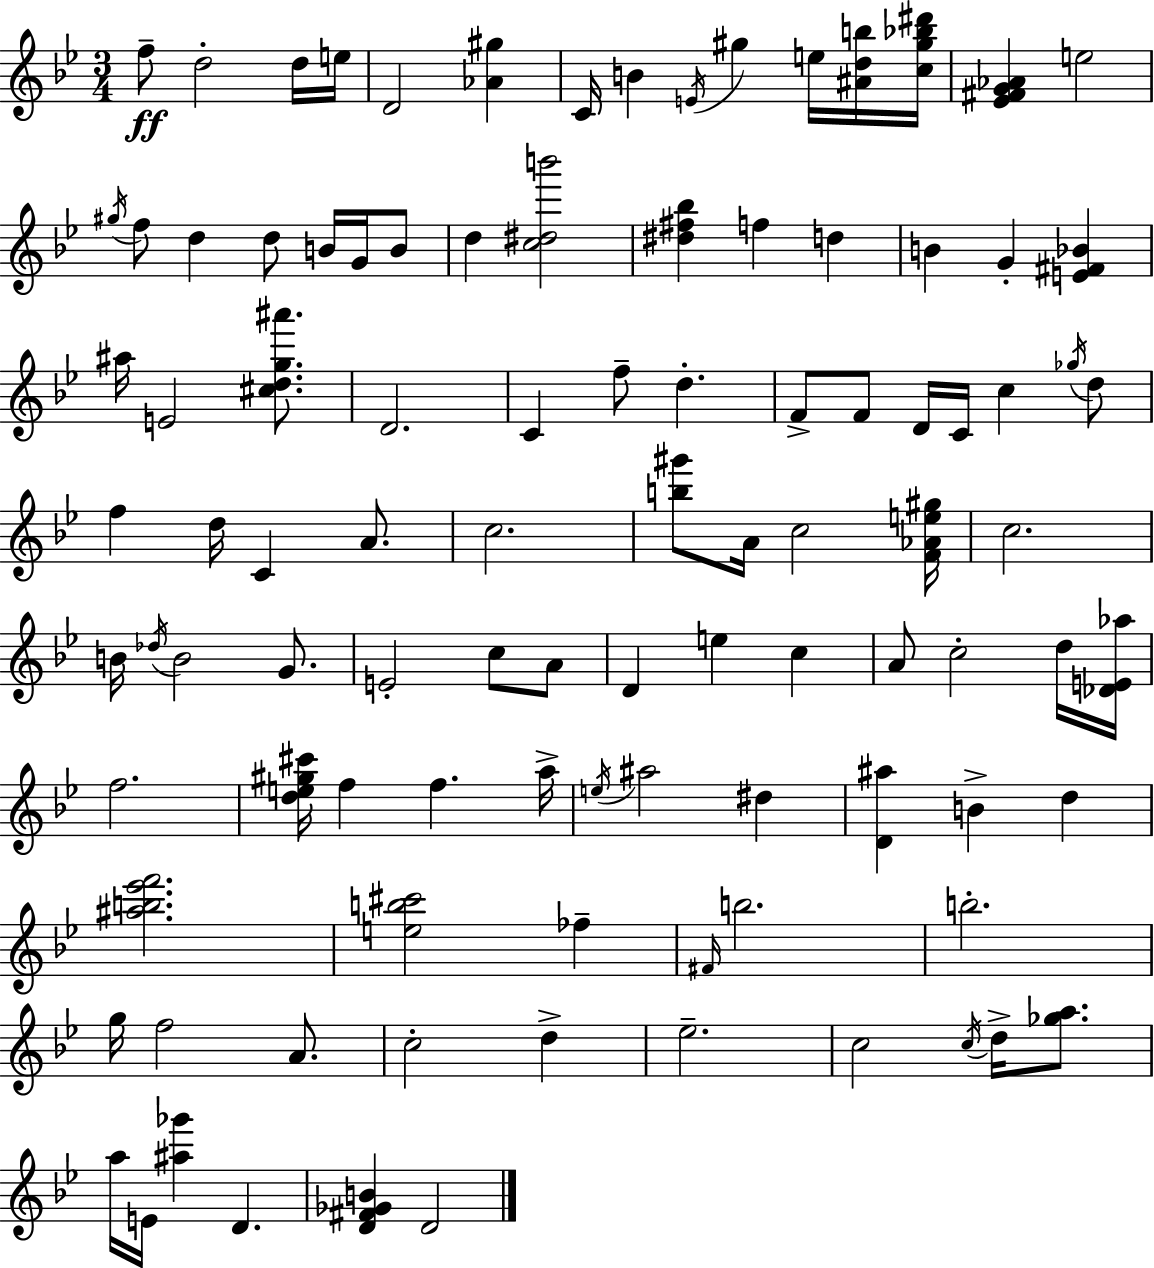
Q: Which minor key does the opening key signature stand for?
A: G minor